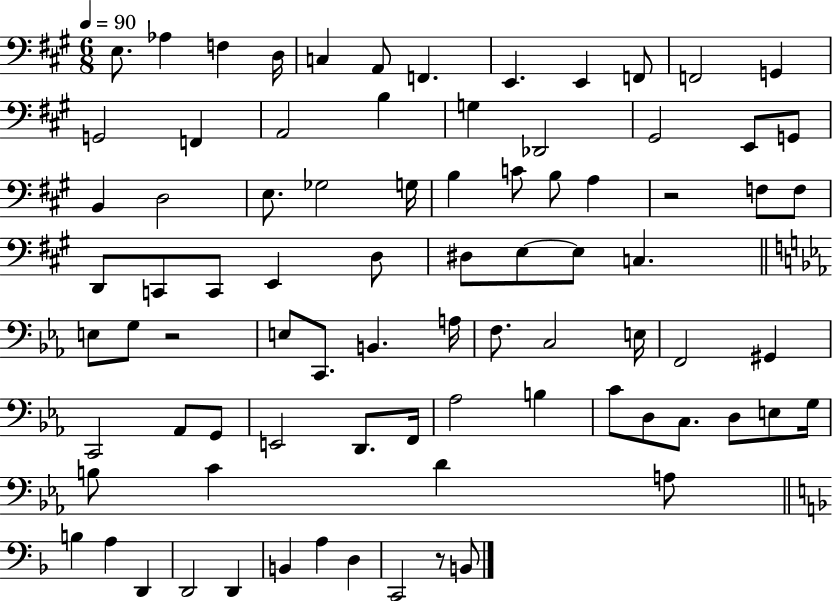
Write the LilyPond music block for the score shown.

{
  \clef bass
  \numericTimeSignature
  \time 6/8
  \key a \major
  \tempo 4 = 90
  e8. aes4 f4 d16 | c4 a,8 f,4. | e,4. e,4 f,8 | f,2 g,4 | \break g,2 f,4 | a,2 b4 | g4 des,2 | gis,2 e,8 g,8 | \break b,4 d2 | e8. ges2 g16 | b4 c'8 b8 a4 | r2 f8 f8 | \break d,8 c,8 c,8 e,4 d8 | dis8 e8~ e8 c4. | \bar "||" \break \key ees \major e8 g8 r2 | e8 c,8. b,4. a16 | f8. c2 e16 | f,2 gis,4 | \break c,2 aes,8 g,8 | e,2 d,8. f,16 | aes2 b4 | c'8 d8 c8. d8 e8 g16 | \break b8 c'4 d'4 a8 | \bar "||" \break \key f \major b4 a4 d,4 | d,2 d,4 | b,4 a4 d4 | c,2 r8 b,8 | \break \bar "|."
}